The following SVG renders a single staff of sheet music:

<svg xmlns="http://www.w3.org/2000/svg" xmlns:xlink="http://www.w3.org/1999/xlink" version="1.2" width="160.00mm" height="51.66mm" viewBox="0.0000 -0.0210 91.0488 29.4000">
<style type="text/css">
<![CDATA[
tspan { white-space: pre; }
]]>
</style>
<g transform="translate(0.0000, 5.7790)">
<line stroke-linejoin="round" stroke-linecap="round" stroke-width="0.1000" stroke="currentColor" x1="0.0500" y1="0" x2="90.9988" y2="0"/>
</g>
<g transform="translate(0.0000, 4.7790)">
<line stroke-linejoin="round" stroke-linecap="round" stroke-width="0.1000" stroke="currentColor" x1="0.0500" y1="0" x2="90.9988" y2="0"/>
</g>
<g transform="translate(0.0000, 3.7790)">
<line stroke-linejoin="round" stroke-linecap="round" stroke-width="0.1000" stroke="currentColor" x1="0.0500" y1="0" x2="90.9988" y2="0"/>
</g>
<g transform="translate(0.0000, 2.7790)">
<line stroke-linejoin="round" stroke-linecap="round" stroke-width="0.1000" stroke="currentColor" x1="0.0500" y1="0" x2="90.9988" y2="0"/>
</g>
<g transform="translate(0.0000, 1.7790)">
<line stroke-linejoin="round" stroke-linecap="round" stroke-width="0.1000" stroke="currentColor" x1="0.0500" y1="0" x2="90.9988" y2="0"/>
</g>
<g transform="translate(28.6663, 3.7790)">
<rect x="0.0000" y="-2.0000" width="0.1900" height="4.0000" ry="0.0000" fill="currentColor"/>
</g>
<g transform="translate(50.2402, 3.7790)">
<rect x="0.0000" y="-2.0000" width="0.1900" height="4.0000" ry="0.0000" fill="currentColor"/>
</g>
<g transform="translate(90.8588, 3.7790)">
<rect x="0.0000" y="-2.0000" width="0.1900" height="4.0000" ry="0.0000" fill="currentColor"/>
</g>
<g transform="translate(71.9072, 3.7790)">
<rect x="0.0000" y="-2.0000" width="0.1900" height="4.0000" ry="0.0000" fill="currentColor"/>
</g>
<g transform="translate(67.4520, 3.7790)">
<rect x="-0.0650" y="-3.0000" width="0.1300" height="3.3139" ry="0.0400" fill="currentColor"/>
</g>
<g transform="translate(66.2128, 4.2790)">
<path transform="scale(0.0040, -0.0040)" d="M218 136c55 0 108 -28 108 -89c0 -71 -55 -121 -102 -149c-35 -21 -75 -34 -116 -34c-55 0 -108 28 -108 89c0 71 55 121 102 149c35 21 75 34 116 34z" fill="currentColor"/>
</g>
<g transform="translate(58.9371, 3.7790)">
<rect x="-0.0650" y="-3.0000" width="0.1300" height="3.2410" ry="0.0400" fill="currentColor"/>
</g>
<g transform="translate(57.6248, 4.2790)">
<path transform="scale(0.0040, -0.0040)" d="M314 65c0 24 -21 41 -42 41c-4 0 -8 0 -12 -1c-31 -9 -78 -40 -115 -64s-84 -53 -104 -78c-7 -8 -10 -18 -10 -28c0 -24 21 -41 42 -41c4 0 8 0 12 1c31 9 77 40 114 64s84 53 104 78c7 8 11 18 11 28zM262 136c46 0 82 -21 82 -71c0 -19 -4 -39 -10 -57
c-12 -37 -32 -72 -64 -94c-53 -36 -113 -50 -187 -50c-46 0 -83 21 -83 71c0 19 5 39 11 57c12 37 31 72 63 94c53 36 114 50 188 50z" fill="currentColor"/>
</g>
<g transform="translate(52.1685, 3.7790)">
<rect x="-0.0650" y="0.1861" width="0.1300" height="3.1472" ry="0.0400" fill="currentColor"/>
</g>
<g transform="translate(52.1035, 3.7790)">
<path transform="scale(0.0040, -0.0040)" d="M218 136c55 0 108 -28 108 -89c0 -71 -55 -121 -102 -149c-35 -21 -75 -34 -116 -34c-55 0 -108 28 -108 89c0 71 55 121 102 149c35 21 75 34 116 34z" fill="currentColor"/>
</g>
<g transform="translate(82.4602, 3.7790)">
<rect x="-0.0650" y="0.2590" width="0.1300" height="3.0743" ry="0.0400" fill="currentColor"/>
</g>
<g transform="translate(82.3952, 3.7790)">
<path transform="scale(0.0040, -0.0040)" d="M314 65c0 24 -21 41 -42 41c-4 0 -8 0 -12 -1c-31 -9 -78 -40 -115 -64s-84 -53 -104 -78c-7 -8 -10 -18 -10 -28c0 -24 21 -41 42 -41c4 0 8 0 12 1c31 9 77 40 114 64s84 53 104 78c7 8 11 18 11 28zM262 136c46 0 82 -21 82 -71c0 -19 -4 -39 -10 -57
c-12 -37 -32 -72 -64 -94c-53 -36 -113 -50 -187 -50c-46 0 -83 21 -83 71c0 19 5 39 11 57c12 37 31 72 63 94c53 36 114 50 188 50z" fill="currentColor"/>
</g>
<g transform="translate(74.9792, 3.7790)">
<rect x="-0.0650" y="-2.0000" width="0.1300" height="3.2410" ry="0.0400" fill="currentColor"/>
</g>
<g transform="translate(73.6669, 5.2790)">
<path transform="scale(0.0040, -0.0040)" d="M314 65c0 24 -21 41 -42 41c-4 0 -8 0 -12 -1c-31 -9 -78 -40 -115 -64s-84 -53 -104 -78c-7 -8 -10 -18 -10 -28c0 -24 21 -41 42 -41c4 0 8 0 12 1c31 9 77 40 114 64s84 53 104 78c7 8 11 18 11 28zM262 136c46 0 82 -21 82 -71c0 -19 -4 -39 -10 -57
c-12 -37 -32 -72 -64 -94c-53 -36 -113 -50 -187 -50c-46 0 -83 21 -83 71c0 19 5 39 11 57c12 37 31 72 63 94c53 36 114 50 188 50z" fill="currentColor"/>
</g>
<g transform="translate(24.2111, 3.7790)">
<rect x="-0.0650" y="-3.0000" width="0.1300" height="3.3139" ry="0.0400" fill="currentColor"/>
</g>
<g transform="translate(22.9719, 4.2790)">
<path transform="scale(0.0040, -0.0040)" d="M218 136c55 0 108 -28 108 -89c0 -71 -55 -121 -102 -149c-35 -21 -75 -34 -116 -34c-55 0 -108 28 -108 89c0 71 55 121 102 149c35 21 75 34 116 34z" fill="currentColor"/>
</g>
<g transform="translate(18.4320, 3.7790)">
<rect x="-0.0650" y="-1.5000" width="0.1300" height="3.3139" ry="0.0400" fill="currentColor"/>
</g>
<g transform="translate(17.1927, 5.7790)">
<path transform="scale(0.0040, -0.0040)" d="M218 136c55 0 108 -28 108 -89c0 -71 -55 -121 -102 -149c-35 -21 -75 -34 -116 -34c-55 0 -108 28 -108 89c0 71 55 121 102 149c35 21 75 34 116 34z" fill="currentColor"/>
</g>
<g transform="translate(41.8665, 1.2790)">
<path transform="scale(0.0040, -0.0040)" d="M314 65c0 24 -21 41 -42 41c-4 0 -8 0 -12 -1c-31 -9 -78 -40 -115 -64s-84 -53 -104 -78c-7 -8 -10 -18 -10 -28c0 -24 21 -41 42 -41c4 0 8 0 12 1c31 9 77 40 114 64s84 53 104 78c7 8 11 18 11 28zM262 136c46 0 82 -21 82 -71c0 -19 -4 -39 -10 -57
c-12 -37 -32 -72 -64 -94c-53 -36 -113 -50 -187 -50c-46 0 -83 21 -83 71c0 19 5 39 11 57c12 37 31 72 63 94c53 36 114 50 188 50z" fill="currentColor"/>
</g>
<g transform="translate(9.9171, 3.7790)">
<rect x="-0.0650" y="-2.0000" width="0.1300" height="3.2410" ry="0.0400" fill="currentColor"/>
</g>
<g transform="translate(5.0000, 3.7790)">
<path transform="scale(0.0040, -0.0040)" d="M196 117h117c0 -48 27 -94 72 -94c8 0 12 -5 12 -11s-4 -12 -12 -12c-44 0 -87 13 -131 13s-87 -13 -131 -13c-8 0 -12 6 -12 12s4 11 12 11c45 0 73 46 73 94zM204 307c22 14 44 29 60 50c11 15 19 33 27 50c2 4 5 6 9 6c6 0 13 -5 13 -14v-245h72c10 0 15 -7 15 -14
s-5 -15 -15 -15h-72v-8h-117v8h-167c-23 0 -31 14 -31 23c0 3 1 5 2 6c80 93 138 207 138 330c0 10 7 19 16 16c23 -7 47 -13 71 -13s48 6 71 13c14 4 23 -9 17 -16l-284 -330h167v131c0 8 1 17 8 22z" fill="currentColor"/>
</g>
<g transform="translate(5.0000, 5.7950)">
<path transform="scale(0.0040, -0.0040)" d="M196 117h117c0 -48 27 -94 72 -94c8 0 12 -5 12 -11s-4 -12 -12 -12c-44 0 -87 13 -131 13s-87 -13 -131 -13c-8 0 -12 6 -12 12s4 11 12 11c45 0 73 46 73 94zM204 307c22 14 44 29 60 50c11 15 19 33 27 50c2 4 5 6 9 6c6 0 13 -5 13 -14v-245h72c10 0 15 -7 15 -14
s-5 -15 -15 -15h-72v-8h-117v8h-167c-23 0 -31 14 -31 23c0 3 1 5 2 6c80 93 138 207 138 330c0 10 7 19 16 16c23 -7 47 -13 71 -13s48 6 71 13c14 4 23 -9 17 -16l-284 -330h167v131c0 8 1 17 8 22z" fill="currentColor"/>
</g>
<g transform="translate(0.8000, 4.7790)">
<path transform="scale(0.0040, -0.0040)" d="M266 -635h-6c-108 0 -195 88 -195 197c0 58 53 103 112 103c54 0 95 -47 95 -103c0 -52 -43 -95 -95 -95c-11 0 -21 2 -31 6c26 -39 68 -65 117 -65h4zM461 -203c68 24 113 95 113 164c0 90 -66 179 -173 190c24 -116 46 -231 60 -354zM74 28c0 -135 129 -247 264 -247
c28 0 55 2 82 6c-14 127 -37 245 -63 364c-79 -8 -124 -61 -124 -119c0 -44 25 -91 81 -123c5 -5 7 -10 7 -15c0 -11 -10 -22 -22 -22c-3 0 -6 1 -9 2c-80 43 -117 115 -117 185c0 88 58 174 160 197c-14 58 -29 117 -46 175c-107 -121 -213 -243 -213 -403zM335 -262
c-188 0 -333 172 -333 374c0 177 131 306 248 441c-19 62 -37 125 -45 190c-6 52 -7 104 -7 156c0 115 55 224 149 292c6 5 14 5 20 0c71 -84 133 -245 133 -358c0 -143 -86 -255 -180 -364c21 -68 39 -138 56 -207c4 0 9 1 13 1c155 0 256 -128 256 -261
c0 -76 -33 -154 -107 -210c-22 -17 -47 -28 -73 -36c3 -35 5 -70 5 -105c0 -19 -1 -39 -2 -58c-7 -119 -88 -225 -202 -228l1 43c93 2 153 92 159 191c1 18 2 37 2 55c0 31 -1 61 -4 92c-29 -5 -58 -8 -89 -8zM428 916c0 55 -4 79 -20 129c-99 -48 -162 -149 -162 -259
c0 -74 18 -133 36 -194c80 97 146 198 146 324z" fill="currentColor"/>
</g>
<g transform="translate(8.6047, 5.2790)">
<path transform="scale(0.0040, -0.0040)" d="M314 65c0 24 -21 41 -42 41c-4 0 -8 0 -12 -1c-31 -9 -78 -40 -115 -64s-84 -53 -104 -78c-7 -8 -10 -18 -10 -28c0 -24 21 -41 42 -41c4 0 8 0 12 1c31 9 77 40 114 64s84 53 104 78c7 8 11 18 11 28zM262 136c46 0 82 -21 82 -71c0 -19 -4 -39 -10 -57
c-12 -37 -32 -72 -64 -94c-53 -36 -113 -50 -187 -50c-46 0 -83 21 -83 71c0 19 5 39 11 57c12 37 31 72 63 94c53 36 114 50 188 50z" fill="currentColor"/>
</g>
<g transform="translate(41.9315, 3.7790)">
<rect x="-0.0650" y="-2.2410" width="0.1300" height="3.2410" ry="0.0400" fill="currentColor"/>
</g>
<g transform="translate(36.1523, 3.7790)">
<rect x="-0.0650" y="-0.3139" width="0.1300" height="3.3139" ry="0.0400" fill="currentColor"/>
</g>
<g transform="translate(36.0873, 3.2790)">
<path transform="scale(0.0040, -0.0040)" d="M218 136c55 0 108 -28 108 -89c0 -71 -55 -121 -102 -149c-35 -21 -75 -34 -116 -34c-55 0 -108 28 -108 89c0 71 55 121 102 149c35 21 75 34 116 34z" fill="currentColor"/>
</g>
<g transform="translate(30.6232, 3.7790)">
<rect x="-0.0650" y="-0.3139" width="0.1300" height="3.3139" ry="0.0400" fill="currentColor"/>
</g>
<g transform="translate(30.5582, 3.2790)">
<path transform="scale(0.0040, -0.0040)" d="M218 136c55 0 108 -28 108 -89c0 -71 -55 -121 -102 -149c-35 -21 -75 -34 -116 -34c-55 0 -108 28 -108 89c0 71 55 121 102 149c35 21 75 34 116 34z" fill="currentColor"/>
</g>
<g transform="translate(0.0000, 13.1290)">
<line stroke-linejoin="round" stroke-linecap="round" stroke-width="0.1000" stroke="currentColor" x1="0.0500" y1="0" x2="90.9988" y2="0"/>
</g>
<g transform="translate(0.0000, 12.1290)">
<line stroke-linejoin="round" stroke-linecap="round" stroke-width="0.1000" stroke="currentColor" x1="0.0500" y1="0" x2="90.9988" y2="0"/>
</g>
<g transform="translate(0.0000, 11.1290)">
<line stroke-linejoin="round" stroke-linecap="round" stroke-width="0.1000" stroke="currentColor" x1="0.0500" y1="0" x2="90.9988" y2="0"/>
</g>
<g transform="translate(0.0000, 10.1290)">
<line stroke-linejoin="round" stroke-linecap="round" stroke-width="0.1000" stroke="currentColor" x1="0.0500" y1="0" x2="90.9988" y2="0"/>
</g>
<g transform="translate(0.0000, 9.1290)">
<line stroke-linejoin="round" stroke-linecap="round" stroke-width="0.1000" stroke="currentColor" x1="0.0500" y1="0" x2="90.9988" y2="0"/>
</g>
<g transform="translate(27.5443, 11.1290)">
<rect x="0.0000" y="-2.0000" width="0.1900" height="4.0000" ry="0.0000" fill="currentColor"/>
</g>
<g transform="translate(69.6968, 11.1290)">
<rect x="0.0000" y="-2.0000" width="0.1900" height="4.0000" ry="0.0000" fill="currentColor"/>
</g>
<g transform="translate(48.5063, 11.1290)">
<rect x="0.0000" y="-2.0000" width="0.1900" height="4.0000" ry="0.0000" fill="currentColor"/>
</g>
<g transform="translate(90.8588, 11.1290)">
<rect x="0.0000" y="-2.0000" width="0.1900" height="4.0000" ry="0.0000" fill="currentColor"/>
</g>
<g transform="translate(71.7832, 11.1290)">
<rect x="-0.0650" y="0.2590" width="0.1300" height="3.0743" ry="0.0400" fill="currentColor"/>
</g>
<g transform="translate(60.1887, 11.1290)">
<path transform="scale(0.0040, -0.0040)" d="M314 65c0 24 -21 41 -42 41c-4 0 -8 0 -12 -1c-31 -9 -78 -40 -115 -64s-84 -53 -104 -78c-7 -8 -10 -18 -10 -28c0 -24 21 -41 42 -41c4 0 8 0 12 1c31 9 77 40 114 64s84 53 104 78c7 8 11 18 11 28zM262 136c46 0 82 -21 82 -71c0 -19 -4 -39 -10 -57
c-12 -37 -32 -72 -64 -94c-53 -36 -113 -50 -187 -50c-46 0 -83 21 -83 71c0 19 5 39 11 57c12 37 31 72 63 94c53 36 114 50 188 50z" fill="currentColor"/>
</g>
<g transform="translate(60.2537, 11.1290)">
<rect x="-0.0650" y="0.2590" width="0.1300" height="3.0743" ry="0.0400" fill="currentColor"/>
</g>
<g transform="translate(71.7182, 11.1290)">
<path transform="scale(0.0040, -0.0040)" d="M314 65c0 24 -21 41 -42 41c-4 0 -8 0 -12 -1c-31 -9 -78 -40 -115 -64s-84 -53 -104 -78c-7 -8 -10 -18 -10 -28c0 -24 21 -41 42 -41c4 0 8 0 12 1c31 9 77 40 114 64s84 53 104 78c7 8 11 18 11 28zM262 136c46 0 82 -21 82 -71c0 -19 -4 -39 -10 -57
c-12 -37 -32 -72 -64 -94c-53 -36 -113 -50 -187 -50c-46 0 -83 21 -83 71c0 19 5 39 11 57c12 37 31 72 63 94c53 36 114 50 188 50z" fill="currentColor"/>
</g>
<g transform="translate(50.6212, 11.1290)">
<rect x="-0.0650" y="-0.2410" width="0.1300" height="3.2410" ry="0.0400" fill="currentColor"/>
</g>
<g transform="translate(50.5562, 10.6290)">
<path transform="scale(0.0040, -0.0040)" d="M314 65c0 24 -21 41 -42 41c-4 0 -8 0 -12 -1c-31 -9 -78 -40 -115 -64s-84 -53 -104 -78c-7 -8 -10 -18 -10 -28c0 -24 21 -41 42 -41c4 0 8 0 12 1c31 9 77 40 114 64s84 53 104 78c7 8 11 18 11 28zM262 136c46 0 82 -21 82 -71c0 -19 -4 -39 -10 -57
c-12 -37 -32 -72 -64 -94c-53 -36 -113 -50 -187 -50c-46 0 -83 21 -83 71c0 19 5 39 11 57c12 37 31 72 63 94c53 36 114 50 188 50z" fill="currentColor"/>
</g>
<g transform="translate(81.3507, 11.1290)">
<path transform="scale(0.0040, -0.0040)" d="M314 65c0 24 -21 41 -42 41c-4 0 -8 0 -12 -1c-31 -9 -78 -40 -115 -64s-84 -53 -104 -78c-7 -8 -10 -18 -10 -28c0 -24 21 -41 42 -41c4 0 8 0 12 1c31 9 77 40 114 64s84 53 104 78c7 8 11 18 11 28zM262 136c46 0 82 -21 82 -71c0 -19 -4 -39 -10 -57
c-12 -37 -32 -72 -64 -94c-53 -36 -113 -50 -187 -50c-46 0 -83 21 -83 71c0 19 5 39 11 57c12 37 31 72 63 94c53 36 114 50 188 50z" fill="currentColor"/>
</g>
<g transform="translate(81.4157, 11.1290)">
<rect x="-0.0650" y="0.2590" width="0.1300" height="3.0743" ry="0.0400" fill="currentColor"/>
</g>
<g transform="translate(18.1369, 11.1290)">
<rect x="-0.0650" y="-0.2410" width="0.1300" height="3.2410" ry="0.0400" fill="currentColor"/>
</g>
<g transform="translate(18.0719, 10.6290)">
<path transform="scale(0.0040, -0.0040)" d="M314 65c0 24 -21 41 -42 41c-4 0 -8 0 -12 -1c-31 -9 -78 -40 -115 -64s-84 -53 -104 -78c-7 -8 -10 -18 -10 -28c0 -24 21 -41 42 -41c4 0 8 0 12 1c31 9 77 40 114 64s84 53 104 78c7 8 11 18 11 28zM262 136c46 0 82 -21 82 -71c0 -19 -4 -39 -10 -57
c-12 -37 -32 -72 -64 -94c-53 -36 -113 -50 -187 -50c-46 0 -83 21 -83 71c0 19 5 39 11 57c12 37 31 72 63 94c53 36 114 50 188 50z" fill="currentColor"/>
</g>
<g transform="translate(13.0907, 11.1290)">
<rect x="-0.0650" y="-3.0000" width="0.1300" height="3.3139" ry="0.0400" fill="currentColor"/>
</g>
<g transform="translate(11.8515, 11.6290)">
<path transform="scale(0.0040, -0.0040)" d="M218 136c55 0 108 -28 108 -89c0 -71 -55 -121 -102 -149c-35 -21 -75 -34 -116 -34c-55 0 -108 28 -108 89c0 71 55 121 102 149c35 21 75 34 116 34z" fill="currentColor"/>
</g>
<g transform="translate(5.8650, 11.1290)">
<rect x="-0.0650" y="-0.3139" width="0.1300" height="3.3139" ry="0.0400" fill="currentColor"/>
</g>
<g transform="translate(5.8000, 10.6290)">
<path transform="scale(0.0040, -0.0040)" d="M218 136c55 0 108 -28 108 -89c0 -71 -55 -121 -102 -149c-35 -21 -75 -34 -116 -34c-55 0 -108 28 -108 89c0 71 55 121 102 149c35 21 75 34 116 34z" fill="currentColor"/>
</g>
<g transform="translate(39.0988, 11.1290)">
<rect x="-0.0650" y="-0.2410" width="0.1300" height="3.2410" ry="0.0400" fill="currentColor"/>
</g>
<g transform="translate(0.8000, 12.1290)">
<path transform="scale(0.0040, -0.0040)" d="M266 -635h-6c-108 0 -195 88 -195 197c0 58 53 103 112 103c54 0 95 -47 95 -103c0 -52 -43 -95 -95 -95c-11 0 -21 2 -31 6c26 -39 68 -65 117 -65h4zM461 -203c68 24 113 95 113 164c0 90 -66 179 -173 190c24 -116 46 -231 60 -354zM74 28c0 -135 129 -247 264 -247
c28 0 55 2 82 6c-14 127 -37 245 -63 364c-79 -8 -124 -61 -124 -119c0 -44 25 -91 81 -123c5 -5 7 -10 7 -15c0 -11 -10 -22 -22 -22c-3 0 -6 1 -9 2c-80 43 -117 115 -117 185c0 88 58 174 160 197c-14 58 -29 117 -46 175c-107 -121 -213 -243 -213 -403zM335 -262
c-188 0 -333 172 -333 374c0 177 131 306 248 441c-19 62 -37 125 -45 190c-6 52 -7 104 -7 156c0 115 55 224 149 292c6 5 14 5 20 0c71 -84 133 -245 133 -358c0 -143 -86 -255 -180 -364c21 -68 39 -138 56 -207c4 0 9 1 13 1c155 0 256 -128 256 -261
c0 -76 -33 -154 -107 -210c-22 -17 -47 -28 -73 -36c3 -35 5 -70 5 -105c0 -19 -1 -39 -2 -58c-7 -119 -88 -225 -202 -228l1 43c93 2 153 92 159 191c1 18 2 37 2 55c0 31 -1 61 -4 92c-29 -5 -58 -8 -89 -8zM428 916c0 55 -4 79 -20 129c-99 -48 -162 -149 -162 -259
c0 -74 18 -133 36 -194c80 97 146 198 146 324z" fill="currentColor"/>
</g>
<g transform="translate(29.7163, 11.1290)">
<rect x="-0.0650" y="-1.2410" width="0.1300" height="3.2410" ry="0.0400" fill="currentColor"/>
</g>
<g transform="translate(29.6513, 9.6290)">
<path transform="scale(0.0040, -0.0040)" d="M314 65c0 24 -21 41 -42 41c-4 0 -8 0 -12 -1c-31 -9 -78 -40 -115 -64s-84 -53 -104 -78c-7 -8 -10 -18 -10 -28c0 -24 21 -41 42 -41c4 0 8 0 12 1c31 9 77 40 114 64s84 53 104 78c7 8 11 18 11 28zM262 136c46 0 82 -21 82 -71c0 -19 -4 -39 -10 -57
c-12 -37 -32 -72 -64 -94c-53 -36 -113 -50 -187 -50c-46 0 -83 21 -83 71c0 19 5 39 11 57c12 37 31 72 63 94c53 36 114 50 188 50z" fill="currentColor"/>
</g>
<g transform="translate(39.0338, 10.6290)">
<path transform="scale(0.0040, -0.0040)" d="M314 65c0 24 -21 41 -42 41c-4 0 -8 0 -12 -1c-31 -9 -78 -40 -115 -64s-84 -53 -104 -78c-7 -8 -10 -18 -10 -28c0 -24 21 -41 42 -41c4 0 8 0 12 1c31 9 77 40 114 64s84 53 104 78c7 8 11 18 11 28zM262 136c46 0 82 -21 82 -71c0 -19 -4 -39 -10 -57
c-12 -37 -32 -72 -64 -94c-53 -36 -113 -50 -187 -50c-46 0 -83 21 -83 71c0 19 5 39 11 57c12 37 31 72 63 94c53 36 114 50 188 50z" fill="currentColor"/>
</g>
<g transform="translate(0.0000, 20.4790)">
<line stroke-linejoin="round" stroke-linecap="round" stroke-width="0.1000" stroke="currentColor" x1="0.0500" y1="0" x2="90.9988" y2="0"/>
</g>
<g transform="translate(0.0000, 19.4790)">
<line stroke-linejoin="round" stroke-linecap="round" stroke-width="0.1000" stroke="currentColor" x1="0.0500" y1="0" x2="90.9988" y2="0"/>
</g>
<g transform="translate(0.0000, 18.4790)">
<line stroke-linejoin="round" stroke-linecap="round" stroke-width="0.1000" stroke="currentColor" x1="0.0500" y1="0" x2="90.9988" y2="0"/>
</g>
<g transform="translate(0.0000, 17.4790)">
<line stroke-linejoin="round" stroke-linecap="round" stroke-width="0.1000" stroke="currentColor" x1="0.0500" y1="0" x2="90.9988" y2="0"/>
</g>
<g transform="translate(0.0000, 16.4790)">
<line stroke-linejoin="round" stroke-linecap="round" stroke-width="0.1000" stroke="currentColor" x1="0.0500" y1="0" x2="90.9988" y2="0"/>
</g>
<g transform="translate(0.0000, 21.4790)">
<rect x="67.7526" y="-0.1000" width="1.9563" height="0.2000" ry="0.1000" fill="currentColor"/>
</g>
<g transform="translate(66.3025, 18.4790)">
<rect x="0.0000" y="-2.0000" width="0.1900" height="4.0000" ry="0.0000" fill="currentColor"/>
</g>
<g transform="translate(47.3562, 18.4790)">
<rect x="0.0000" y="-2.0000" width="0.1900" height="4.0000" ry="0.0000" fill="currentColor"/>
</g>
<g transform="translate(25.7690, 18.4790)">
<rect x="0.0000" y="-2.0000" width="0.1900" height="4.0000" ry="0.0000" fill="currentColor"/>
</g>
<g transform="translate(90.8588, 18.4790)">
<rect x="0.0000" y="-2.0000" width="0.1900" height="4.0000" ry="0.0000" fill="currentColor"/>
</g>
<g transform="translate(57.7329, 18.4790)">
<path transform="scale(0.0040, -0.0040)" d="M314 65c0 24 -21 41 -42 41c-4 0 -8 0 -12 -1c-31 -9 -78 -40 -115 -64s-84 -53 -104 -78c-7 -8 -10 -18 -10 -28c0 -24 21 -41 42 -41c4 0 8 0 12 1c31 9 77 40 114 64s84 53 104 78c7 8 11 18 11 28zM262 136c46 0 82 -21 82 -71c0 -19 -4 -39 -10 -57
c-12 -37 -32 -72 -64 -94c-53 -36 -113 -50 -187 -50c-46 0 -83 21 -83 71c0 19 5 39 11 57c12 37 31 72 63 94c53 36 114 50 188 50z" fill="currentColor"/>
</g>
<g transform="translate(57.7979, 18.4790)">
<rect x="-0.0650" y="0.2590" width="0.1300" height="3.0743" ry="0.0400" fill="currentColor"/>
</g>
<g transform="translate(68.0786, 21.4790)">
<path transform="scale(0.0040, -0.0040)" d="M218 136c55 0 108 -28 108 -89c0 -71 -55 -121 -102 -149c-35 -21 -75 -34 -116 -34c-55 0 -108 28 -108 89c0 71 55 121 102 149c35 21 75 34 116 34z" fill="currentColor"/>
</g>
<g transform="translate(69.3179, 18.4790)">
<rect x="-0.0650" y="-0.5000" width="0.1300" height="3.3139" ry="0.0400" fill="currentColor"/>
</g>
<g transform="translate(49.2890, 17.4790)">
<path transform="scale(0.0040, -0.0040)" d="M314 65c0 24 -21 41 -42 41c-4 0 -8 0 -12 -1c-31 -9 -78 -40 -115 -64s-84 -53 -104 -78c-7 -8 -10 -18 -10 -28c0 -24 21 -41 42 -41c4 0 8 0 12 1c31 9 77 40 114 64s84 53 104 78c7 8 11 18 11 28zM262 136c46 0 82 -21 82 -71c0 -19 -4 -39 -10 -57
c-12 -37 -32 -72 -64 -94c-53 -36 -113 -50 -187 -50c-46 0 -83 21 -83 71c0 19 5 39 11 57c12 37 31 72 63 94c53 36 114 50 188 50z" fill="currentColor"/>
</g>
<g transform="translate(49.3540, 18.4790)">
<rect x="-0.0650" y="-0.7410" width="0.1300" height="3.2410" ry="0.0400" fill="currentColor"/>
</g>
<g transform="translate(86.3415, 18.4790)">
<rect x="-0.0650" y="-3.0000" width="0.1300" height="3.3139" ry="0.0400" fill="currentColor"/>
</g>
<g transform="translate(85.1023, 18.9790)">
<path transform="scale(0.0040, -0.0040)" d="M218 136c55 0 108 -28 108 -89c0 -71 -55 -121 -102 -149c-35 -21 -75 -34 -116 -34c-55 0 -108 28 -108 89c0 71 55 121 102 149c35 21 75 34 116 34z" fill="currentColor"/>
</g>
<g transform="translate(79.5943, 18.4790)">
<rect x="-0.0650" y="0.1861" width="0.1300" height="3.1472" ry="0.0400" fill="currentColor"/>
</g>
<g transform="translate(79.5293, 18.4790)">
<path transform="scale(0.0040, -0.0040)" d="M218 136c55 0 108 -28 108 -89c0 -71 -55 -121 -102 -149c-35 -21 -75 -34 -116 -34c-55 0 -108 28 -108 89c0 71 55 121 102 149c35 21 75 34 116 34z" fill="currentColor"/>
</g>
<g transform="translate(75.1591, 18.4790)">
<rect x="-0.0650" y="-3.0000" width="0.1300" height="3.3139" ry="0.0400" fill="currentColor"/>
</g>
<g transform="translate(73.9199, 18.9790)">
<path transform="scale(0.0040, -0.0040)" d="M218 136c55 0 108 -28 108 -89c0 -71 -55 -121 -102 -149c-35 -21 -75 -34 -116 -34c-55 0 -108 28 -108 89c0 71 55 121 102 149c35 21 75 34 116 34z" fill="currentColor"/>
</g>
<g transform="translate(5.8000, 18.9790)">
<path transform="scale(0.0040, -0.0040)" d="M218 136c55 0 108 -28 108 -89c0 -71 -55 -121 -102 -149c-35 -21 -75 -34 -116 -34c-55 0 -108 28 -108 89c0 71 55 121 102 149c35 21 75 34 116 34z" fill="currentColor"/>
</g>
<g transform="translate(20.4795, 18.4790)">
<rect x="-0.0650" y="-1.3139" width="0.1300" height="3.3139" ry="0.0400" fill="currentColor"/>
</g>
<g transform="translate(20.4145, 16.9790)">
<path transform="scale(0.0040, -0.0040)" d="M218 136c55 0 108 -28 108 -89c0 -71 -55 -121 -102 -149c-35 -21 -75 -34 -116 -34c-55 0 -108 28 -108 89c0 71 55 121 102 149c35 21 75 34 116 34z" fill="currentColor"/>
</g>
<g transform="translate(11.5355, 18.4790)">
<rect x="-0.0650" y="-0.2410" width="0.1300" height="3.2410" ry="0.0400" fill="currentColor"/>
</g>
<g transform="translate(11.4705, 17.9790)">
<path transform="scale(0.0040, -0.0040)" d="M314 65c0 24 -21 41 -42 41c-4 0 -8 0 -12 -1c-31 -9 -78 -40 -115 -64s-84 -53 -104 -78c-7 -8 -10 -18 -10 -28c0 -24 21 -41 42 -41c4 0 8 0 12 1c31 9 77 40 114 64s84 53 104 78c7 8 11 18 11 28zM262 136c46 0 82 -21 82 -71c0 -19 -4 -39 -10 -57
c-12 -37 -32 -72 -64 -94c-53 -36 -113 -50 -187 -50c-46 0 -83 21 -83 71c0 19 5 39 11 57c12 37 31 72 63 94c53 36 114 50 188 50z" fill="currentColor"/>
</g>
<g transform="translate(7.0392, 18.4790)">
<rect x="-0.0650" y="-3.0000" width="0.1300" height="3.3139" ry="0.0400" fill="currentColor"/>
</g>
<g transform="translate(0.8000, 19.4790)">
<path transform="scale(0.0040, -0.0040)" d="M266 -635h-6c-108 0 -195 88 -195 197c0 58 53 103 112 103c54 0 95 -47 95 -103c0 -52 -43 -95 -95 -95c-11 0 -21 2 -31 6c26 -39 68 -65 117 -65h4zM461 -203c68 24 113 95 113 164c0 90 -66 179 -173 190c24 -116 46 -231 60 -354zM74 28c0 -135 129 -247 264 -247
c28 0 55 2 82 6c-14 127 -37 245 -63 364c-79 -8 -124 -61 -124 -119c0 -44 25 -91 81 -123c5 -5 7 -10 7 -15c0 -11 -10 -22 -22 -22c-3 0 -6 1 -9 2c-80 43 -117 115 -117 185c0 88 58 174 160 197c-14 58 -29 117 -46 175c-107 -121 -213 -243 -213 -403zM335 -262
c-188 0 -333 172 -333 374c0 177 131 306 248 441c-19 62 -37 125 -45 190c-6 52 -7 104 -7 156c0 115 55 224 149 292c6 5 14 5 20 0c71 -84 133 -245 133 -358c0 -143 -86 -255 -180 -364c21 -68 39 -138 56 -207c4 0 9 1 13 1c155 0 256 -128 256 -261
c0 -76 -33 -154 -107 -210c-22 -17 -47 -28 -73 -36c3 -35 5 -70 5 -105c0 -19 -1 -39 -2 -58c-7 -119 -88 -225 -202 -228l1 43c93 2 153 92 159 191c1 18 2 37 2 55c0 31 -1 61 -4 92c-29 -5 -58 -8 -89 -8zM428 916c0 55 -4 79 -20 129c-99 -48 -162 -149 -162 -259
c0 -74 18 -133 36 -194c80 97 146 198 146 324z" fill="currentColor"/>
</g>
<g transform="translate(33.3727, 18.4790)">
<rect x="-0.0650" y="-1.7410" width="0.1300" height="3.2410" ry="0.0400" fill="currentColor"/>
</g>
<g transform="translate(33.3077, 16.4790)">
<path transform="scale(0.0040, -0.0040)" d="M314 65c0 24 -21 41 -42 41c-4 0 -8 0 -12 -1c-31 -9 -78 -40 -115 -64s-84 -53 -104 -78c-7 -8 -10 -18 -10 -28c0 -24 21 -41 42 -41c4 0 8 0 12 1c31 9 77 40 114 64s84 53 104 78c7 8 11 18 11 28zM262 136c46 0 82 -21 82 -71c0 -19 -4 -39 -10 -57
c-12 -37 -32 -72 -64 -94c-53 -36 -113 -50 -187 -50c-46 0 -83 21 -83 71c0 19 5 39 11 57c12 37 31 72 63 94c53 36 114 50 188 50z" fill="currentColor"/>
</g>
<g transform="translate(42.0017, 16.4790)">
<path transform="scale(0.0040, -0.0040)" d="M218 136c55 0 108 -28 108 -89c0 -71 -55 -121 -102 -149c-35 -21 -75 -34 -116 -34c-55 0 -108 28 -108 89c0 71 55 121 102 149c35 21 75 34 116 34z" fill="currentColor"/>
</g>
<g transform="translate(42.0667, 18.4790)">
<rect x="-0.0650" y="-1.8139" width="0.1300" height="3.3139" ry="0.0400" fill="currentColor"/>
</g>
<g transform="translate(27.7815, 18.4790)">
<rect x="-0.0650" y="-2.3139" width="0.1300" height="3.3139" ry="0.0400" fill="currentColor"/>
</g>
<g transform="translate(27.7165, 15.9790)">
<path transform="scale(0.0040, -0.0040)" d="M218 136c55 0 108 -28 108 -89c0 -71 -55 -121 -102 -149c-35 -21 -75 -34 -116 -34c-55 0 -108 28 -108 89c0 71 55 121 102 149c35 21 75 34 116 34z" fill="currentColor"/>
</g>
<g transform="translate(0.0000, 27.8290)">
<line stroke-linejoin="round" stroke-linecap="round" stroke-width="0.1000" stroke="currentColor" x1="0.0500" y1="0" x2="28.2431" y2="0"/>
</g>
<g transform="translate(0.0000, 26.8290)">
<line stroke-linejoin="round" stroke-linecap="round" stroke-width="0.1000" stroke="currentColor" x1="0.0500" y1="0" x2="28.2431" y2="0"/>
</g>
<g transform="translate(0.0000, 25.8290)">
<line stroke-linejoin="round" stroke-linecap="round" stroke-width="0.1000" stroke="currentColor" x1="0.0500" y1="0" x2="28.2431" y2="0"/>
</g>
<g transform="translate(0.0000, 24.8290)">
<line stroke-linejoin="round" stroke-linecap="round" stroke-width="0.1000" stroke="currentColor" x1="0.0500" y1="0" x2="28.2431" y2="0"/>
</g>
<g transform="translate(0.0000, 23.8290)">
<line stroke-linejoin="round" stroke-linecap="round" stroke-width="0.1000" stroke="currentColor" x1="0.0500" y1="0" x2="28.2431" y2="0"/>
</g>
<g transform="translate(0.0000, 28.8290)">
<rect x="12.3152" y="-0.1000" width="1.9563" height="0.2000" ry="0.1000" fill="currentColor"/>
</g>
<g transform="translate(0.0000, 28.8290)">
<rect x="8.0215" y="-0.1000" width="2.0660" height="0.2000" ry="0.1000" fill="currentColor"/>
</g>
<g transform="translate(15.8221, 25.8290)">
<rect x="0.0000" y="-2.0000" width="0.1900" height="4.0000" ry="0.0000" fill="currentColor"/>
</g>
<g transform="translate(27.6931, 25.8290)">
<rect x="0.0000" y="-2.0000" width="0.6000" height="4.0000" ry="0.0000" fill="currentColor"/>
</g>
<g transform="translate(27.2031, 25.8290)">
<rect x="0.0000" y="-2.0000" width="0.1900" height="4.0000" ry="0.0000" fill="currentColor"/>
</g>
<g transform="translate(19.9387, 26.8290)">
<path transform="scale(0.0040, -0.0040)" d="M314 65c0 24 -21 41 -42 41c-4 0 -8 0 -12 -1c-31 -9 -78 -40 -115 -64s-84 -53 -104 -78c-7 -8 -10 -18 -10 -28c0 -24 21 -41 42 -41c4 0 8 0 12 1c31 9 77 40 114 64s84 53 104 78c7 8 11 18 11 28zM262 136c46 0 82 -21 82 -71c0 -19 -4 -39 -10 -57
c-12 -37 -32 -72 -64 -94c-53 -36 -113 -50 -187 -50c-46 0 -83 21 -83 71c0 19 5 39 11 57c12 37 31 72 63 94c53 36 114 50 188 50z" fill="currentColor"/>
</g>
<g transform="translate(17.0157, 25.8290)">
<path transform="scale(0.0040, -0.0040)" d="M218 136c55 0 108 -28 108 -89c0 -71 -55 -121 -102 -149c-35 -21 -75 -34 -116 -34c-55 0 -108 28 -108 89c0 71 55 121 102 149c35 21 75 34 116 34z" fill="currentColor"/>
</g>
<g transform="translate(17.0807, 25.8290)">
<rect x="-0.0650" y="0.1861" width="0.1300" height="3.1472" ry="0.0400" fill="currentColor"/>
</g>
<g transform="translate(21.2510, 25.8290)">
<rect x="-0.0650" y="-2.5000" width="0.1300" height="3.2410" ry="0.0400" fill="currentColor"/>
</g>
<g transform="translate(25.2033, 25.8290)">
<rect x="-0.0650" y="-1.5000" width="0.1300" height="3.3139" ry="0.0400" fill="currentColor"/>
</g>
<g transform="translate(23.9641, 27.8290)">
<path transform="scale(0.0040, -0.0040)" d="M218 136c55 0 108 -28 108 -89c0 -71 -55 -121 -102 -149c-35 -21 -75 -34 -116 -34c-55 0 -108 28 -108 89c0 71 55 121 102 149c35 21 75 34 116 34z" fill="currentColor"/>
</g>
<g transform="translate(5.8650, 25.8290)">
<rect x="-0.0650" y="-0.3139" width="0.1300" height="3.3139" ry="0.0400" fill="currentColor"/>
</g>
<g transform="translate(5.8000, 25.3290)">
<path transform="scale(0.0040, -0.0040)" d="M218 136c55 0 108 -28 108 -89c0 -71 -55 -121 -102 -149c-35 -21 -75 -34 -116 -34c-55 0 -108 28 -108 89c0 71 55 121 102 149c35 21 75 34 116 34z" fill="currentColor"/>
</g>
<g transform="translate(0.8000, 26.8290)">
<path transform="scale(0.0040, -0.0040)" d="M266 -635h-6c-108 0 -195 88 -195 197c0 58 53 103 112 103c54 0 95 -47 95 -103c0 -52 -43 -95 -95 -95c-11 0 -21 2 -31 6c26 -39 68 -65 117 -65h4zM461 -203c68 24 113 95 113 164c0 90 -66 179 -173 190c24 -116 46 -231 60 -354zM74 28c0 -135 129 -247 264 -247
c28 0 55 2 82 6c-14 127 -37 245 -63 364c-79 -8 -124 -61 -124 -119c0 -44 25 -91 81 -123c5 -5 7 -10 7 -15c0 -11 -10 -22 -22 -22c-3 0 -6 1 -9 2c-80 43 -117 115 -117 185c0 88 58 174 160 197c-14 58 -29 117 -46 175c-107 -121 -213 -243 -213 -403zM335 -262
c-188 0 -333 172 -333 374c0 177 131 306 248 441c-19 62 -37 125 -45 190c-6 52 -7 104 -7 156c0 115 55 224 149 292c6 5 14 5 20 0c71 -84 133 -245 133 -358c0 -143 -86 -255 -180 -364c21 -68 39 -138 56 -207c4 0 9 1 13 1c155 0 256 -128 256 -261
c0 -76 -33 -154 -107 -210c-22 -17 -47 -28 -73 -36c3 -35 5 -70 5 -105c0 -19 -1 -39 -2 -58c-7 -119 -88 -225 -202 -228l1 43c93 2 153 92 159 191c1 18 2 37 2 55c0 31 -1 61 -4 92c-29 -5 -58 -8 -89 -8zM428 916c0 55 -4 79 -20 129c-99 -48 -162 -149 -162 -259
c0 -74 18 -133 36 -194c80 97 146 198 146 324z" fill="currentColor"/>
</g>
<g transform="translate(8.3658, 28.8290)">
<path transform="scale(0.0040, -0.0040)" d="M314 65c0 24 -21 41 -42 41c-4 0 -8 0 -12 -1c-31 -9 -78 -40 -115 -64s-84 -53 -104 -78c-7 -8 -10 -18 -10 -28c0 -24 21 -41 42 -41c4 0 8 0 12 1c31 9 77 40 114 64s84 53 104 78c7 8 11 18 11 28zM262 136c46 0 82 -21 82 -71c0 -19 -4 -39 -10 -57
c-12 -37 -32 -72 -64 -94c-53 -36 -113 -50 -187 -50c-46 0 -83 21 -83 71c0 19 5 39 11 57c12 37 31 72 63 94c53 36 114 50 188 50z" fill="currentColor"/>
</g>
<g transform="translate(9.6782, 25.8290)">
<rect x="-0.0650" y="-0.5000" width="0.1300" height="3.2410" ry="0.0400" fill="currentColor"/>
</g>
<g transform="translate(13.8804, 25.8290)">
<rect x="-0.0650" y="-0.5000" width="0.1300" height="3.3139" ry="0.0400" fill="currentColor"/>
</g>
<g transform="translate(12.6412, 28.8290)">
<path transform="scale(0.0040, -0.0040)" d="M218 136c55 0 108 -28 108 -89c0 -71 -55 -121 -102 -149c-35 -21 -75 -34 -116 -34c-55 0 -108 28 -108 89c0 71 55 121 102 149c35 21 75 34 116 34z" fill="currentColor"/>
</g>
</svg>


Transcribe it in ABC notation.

X:1
T:
M:4/4
L:1/8
K:C
F4 E2 A2 | c2 c2 g4 | B2 A4 A2 | F4 B4 |
c2 A2 c4 | e4 c4 | c4 B4 | B4 B4 |
A2 c4 e2 | g2 f4 f2 | d4 B4 | C2 A2 B2 A2 |
c2 C4 C2 | B2 G4 E2 |]